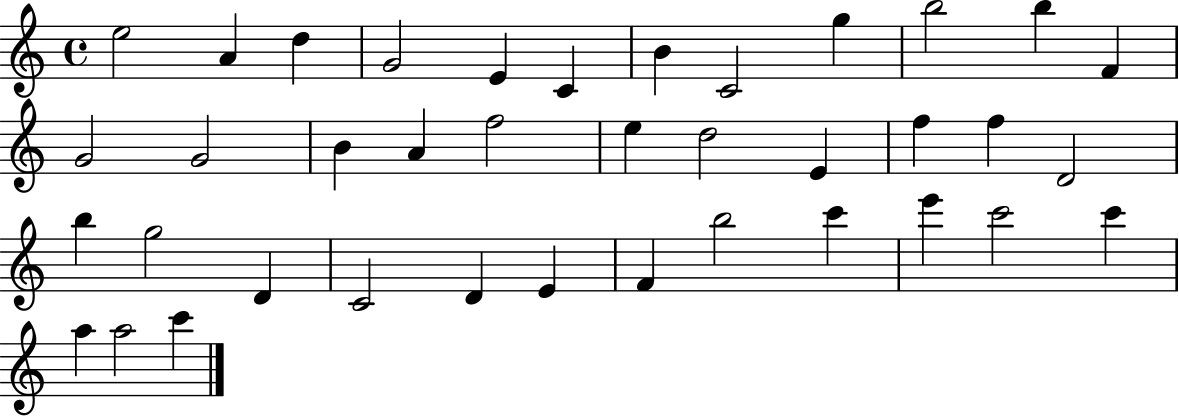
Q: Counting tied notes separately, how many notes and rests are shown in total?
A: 38